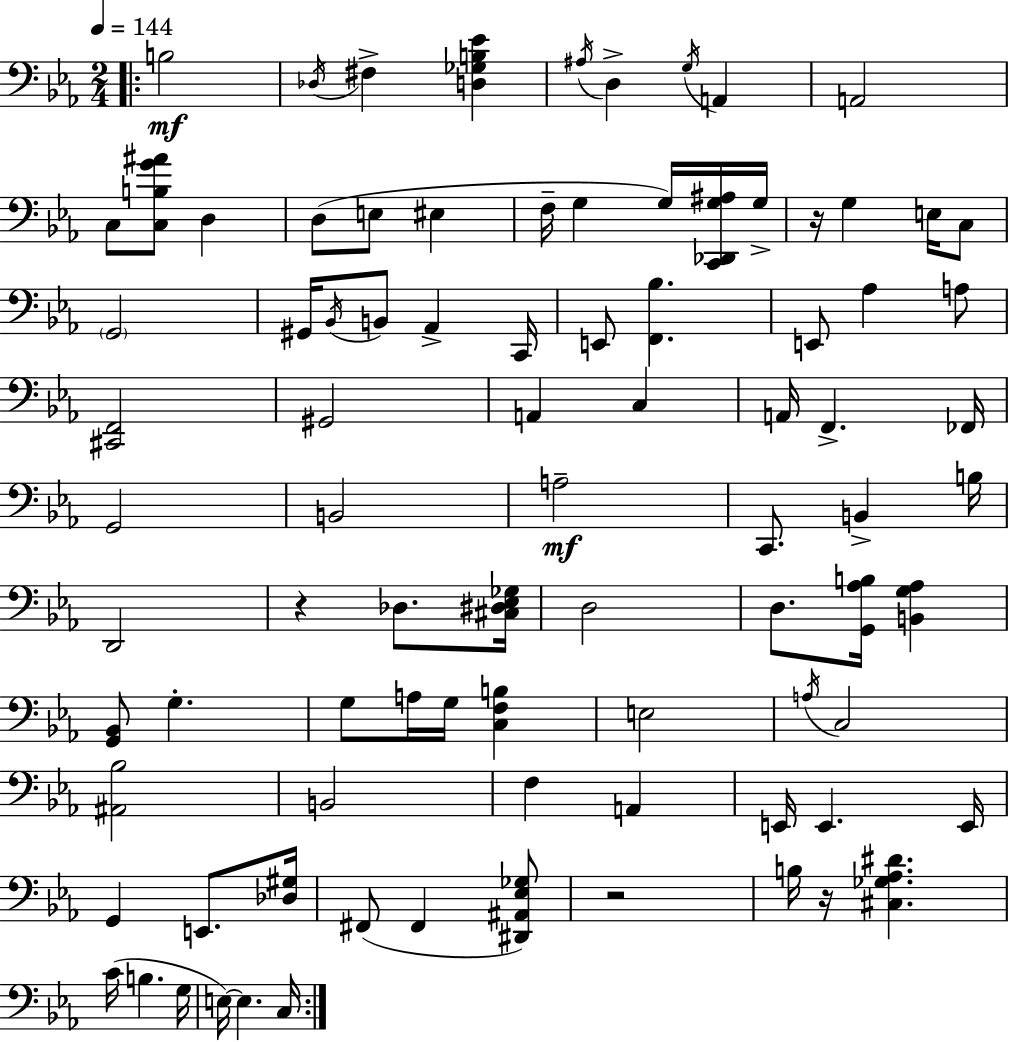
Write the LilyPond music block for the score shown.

{
  \clef bass
  \numericTimeSignature
  \time 2/4
  \key c \minor
  \tempo 4 = 144
  \repeat volta 2 { \bar ".|:" b2\mf | \acciaccatura { des16 } fis4-> <d ges b ees'>4 | \acciaccatura { ais16 } d4-> \acciaccatura { g16 } a,4 | a,2 | \break c8 <c b g' ais'>8 d4 | d8( e8 eis4 | f16-- g4 g16) <c, des, g ais>16 g16-> | r16 g4 e16 c8 | \break \parenthesize g,2 | gis,16 \acciaccatura { bes,16 } b,8 aes,4-> c,16 | e,8 <f, bes>4. | e,8 aes4 a8 | \break <cis, f,>2 | gis,2 | a,4 c4 | a,16 f,4.-> fes,16 | \break g,2 | b,2 | a2--\mf | c,8. b,4-> b16 | \break d,2 | r4 des8. <cis dis ees ges>16 | d2 | d8. <g, aes b>16 <b, g aes>4 | \break <g, bes,>8 g4.-. | g8 a16 g16 <c f b>4 | e2 | \acciaccatura { a16 } c2 | \break <ais, bes>2 | b,2 | f4 a,4 | e,16 e,4. e,16 | \break g,4 e,8. <des gis>16 | fis,8( fis,4 <dis, ais, ees ges>8) | r2 | b16 r16 <cis ges aes dis'>4. | \break c'16( b4. g16 | e16~) e4. c16 | }
}